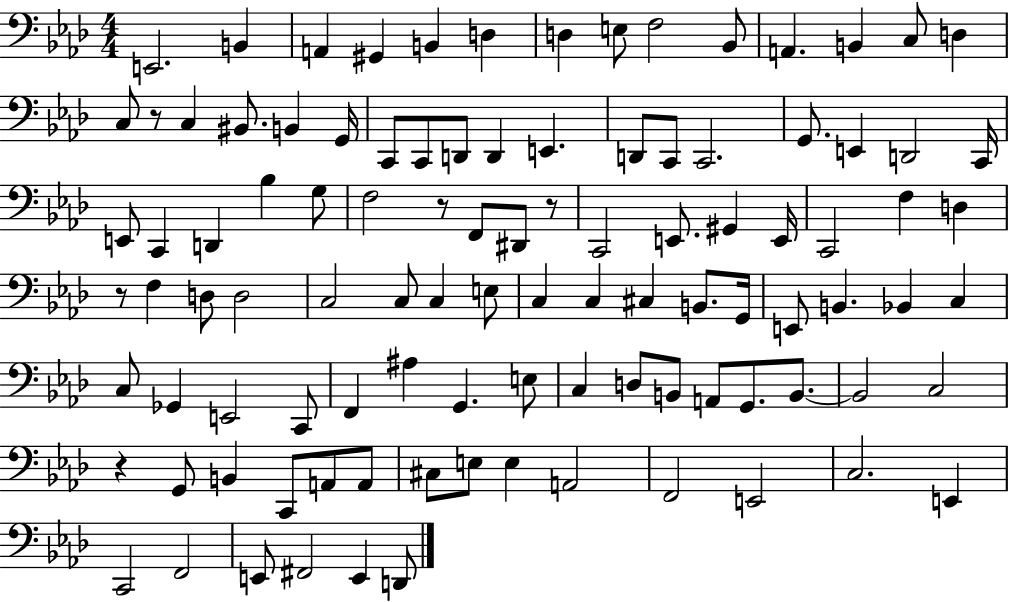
E2/h. B2/q A2/q G#2/q B2/q D3/q D3/q E3/e F3/h Bb2/e A2/q. B2/q C3/e D3/q C3/e R/e C3/q B#2/e. B2/q G2/s C2/e C2/e D2/e D2/q E2/q. D2/e C2/e C2/h. G2/e. E2/q D2/h C2/s E2/e C2/q D2/q Bb3/q G3/e F3/h R/e F2/e D#2/e R/e C2/h E2/e. G#2/q E2/s C2/h F3/q D3/q R/e F3/q D3/e D3/h C3/h C3/e C3/q E3/e C3/q C3/q C#3/q B2/e. G2/s E2/e B2/q. Bb2/q C3/q C3/e Gb2/q E2/h C2/e F2/q A#3/q G2/q. E3/e C3/q D3/e B2/e A2/e G2/e. B2/e. B2/h C3/h R/q G2/e B2/q C2/e A2/e A2/e C#3/e E3/e E3/q A2/h F2/h E2/h C3/h. E2/q C2/h F2/h E2/e F#2/h E2/q D2/e